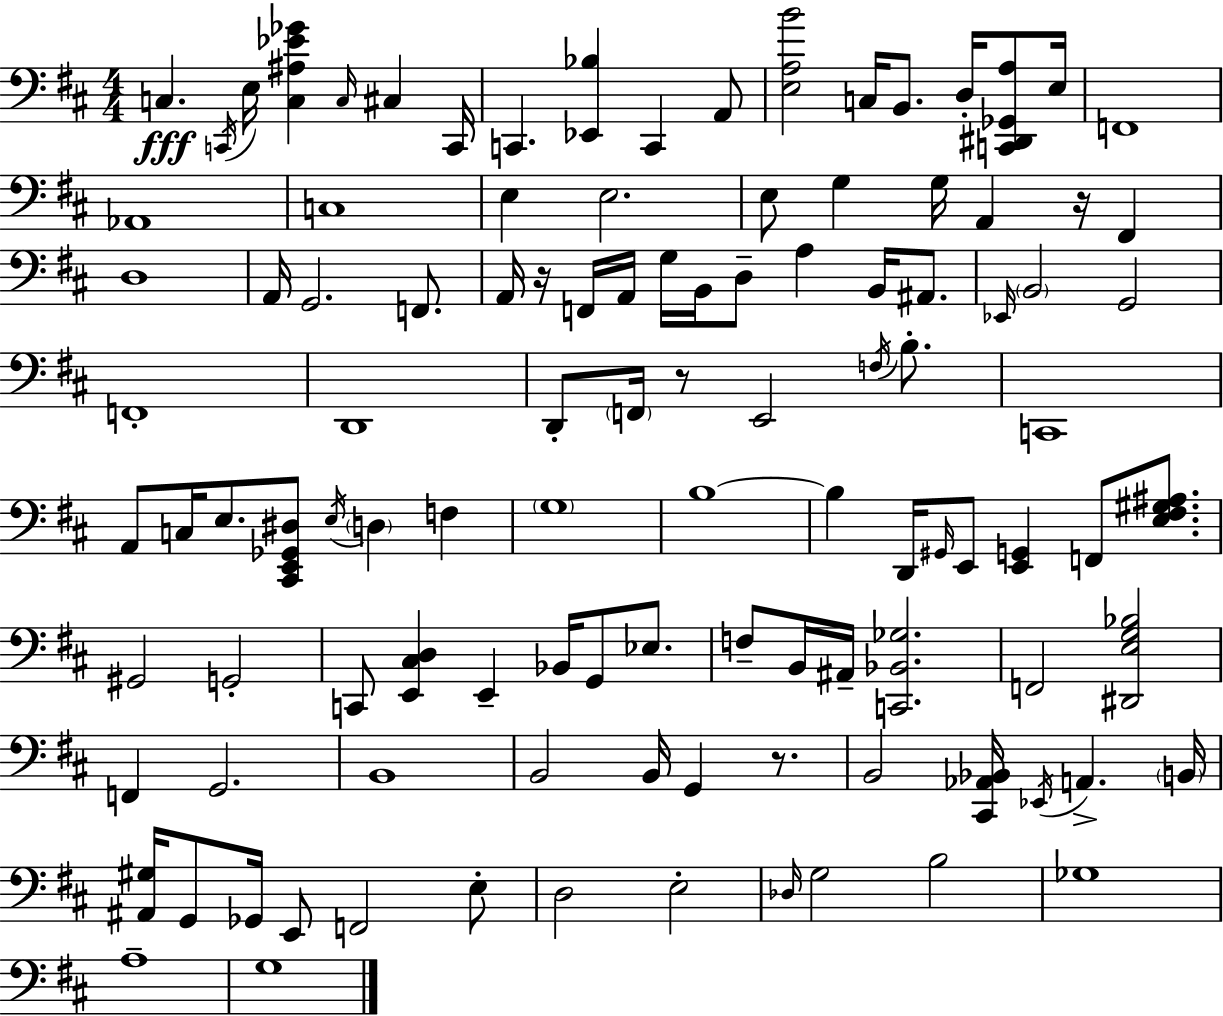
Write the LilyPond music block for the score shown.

{
  \clef bass
  \numericTimeSignature
  \time 4/4
  \key d \major
  c4.\fff \acciaccatura { c,16 } e16 <c ais ees' ges'>4 \grace { c16 } cis4 c,16 | c,4. <ees, bes>4 c,4 a,8 | <e a b'>2 c16 b,8. d16-. <c, dis, ges, a>8 e16 | f,1 | \break aes,1 | c1 | e4 e2. | e8 g4 g16 a,4 r16 fis,4 | \break d1 | a,16 g,2. f,8. | a,16 r16 f,16 a,16 g16 b,16 d8-- a4 b,16 ais,8. | \grace { ees,16 } \parenthesize b,2 g,2 | \break f,1-. | d,1 | d,8-. \parenthesize f,16 r8 e,2 \acciaccatura { f16 } b8.-. | c,1 | \break a,8 c16 e8. <cis, e, ges, dis>8 \acciaccatura { e16 } \parenthesize d4 f4 | \parenthesize g1 | b1~ | b4 d,16 \grace { gis,16 } e,8 <e, g,>4 f,8 <e fis gis ais>8. | \break gis,2 g,2-. | c,8 <e, cis d>4 e,4-- bes,16 g,8 ees8. | f8-- b,16 ais,16-- <c, bes, ges>2. | f,2 <dis, e g bes>2 | \break f,4 g,2. | b,1 | b,2 b,16 g,4 r8. | b,2 <cis, aes, bes,>16 \acciaccatura { ees,16 } a,4.-> \parenthesize b,16 | \break <ais, gis>16 g,8 ges,16 e,8 f,2 e8-. | d2 e2-. | \grace { des16 } g2 b2 | ges1 | \break a1-- | g1 | \bar "|."
}